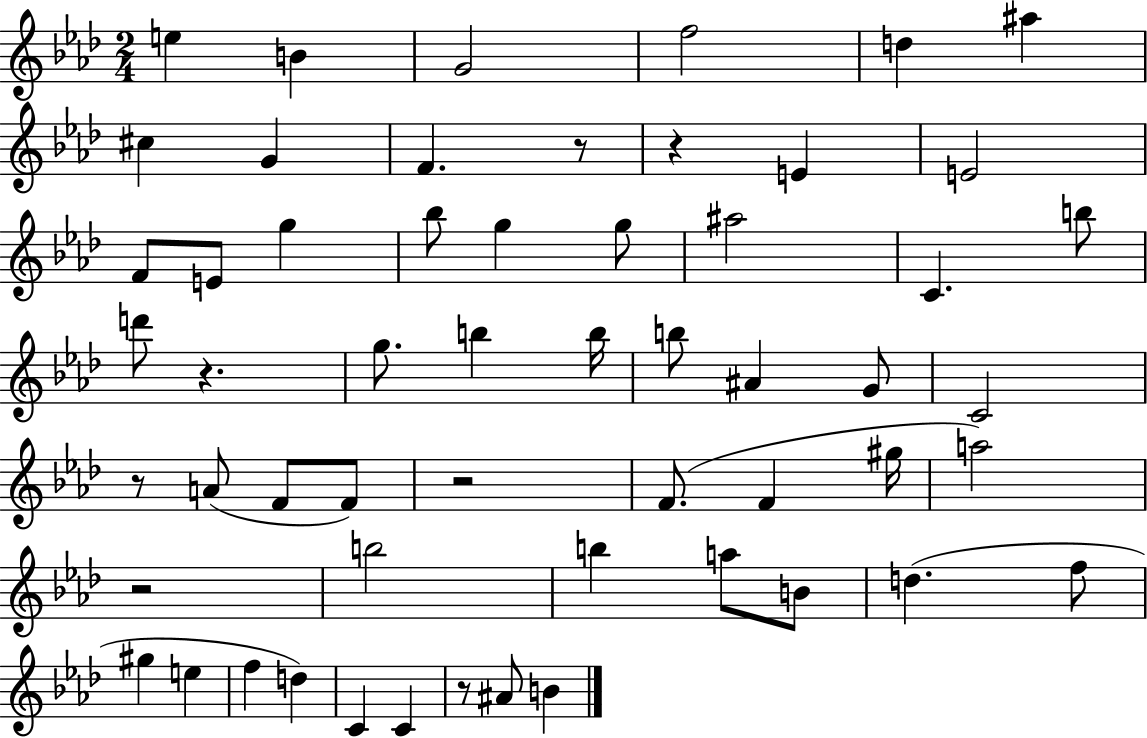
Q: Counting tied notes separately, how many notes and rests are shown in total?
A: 56